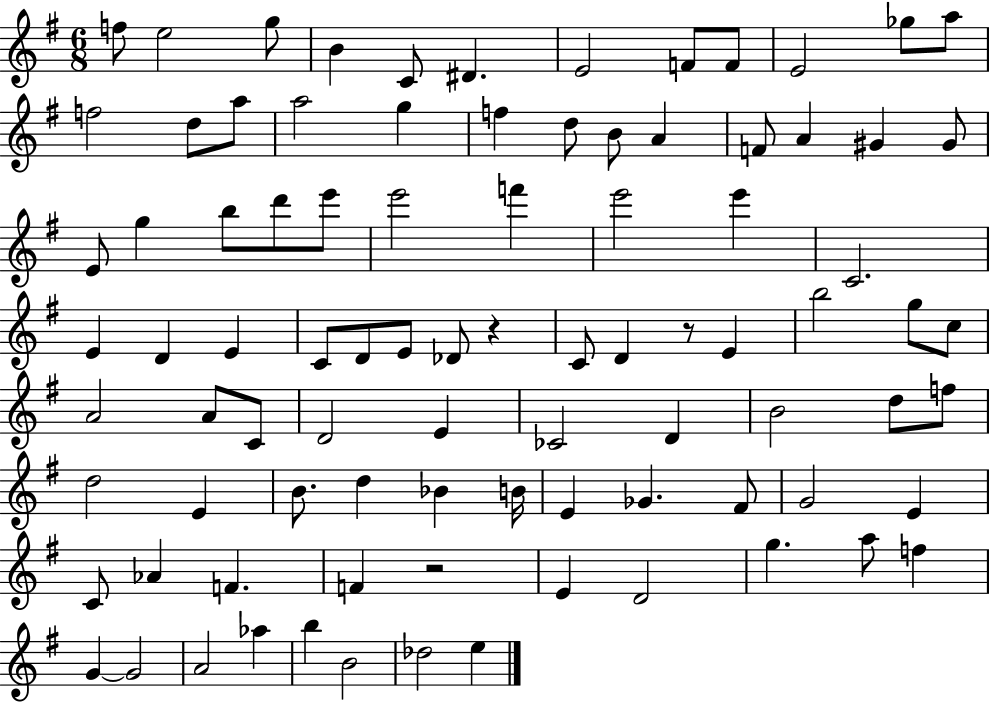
{
  \clef treble
  \numericTimeSignature
  \time 6/8
  \key g \major
  f''8 e''2 g''8 | b'4 c'8 dis'4. | e'2 f'8 f'8 | e'2 ges''8 a''8 | \break f''2 d''8 a''8 | a''2 g''4 | f''4 d''8 b'8 a'4 | f'8 a'4 gis'4 gis'8 | \break e'8 g''4 b''8 d'''8 e'''8 | e'''2 f'''4 | e'''2 e'''4 | c'2. | \break e'4 d'4 e'4 | c'8 d'8 e'8 des'8 r4 | c'8 d'4 r8 e'4 | b''2 g''8 c''8 | \break a'2 a'8 c'8 | d'2 e'4 | ces'2 d'4 | b'2 d''8 f''8 | \break d''2 e'4 | b'8. d''4 bes'4 b'16 | e'4 ges'4. fis'8 | g'2 e'4 | \break c'8 aes'4 f'4. | f'4 r2 | e'4 d'2 | g''4. a''8 f''4 | \break g'4~ g'2 | a'2 aes''4 | b''4 b'2 | des''2 e''4 | \break \bar "|."
}